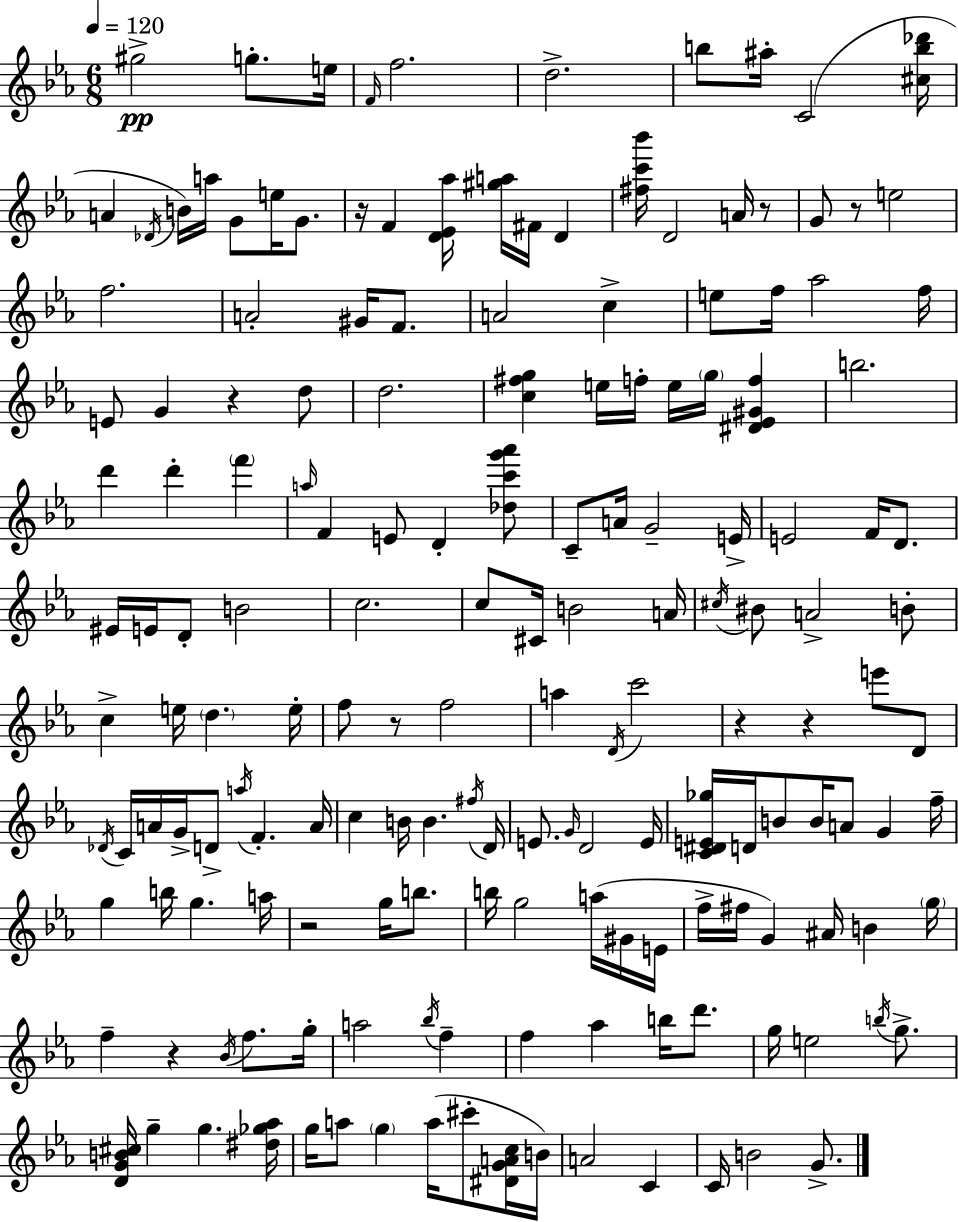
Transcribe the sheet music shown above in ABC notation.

X:1
T:
M:6/8
L:1/8
Q:1/4=120
K:Eb
!pp!!accent!^g4 .=g3/2 =e/2 | {F/2} f6 | !accent!d6 | =b .^a/2 (C4 [^c=b_d']/2 |
=A2 {/_D/2} =B/2) =a/2 G =e/2 G3/2 | z/2 F2 [DEa]/2 [^g=a]/2 ^F/2 D2 | [^fc'b']/2 D4 =A/2 z | G z =e4 |
f6 | .=A4 ^G/2 F3/2 | =A4 !accent!c2 | =e f/2 a4 f/2 |
=E G2 z2 d | d6 | [c^fg]2 =e/2 .=f/2 =e/2 g/2 [^D_E^G=f]2 | =b6 |
d'2 .d'2 f'2 | {=a/2} F2 =E .D2 [_dc'g'_a'] | !tenuto!C =A/2 !tenuto!G4 !accent!=E/2 | =E4 F/2 D3/2 |
^E/2 =E/2 .D =B4 | c6 | c ^C/2 =B4 =A/2 | {/^c/2} ^B !accent!=A4 .=B |
!accent!c2 =e/2 d3 .=e/2 | f z f4 | =a2 {/D/2} c'4 | z2 z2 =e' D |
{/_D/2} C/2 =A/2 !accent!G/2 !accent!=D {/=a/2} .F3 =A/2 | c2 =B/2 =B3 {/^f/2} D/2 | =E3/2 {G/2} D4 =E/2 | [C^D=E_g]/2 =D/2 =B =B/2 =A =G2 !tenuto!f/2 |
g2 =b/2 g3 =a/2 | z4 g/2 =b3/2 | =b/2 g4 (=a/2 ^G/2 =E/2 | !accent!f/2 ^f/2 G2) ^A/2 =B2 g/2 |
!tenuto!f2 z2 {/B/2} f3/2 .g/2 | =a4 {/b/2} !tenuto!f2 | f2 a2 =b/2 d'3/2 | g/2 =e4 {/=b/2} !accent!g3/2 |
[DG=B^c]/2 !tenuto!g2 g3 [^d_ga]/2 | g/2 =a g2 (=a/2 .^c' [^DG=A=c]/2 =B/2) | =A4 C2 | C/2 =B4 !accent!G3/2 |]